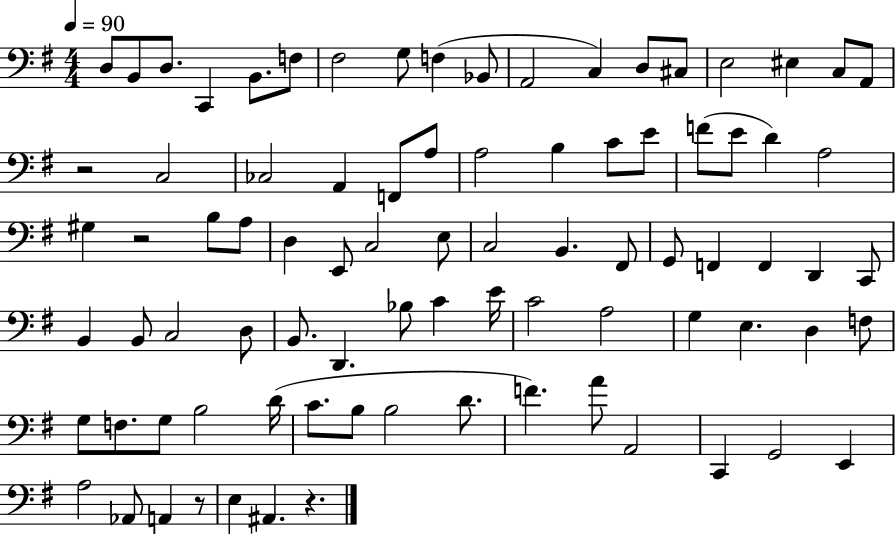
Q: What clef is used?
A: bass